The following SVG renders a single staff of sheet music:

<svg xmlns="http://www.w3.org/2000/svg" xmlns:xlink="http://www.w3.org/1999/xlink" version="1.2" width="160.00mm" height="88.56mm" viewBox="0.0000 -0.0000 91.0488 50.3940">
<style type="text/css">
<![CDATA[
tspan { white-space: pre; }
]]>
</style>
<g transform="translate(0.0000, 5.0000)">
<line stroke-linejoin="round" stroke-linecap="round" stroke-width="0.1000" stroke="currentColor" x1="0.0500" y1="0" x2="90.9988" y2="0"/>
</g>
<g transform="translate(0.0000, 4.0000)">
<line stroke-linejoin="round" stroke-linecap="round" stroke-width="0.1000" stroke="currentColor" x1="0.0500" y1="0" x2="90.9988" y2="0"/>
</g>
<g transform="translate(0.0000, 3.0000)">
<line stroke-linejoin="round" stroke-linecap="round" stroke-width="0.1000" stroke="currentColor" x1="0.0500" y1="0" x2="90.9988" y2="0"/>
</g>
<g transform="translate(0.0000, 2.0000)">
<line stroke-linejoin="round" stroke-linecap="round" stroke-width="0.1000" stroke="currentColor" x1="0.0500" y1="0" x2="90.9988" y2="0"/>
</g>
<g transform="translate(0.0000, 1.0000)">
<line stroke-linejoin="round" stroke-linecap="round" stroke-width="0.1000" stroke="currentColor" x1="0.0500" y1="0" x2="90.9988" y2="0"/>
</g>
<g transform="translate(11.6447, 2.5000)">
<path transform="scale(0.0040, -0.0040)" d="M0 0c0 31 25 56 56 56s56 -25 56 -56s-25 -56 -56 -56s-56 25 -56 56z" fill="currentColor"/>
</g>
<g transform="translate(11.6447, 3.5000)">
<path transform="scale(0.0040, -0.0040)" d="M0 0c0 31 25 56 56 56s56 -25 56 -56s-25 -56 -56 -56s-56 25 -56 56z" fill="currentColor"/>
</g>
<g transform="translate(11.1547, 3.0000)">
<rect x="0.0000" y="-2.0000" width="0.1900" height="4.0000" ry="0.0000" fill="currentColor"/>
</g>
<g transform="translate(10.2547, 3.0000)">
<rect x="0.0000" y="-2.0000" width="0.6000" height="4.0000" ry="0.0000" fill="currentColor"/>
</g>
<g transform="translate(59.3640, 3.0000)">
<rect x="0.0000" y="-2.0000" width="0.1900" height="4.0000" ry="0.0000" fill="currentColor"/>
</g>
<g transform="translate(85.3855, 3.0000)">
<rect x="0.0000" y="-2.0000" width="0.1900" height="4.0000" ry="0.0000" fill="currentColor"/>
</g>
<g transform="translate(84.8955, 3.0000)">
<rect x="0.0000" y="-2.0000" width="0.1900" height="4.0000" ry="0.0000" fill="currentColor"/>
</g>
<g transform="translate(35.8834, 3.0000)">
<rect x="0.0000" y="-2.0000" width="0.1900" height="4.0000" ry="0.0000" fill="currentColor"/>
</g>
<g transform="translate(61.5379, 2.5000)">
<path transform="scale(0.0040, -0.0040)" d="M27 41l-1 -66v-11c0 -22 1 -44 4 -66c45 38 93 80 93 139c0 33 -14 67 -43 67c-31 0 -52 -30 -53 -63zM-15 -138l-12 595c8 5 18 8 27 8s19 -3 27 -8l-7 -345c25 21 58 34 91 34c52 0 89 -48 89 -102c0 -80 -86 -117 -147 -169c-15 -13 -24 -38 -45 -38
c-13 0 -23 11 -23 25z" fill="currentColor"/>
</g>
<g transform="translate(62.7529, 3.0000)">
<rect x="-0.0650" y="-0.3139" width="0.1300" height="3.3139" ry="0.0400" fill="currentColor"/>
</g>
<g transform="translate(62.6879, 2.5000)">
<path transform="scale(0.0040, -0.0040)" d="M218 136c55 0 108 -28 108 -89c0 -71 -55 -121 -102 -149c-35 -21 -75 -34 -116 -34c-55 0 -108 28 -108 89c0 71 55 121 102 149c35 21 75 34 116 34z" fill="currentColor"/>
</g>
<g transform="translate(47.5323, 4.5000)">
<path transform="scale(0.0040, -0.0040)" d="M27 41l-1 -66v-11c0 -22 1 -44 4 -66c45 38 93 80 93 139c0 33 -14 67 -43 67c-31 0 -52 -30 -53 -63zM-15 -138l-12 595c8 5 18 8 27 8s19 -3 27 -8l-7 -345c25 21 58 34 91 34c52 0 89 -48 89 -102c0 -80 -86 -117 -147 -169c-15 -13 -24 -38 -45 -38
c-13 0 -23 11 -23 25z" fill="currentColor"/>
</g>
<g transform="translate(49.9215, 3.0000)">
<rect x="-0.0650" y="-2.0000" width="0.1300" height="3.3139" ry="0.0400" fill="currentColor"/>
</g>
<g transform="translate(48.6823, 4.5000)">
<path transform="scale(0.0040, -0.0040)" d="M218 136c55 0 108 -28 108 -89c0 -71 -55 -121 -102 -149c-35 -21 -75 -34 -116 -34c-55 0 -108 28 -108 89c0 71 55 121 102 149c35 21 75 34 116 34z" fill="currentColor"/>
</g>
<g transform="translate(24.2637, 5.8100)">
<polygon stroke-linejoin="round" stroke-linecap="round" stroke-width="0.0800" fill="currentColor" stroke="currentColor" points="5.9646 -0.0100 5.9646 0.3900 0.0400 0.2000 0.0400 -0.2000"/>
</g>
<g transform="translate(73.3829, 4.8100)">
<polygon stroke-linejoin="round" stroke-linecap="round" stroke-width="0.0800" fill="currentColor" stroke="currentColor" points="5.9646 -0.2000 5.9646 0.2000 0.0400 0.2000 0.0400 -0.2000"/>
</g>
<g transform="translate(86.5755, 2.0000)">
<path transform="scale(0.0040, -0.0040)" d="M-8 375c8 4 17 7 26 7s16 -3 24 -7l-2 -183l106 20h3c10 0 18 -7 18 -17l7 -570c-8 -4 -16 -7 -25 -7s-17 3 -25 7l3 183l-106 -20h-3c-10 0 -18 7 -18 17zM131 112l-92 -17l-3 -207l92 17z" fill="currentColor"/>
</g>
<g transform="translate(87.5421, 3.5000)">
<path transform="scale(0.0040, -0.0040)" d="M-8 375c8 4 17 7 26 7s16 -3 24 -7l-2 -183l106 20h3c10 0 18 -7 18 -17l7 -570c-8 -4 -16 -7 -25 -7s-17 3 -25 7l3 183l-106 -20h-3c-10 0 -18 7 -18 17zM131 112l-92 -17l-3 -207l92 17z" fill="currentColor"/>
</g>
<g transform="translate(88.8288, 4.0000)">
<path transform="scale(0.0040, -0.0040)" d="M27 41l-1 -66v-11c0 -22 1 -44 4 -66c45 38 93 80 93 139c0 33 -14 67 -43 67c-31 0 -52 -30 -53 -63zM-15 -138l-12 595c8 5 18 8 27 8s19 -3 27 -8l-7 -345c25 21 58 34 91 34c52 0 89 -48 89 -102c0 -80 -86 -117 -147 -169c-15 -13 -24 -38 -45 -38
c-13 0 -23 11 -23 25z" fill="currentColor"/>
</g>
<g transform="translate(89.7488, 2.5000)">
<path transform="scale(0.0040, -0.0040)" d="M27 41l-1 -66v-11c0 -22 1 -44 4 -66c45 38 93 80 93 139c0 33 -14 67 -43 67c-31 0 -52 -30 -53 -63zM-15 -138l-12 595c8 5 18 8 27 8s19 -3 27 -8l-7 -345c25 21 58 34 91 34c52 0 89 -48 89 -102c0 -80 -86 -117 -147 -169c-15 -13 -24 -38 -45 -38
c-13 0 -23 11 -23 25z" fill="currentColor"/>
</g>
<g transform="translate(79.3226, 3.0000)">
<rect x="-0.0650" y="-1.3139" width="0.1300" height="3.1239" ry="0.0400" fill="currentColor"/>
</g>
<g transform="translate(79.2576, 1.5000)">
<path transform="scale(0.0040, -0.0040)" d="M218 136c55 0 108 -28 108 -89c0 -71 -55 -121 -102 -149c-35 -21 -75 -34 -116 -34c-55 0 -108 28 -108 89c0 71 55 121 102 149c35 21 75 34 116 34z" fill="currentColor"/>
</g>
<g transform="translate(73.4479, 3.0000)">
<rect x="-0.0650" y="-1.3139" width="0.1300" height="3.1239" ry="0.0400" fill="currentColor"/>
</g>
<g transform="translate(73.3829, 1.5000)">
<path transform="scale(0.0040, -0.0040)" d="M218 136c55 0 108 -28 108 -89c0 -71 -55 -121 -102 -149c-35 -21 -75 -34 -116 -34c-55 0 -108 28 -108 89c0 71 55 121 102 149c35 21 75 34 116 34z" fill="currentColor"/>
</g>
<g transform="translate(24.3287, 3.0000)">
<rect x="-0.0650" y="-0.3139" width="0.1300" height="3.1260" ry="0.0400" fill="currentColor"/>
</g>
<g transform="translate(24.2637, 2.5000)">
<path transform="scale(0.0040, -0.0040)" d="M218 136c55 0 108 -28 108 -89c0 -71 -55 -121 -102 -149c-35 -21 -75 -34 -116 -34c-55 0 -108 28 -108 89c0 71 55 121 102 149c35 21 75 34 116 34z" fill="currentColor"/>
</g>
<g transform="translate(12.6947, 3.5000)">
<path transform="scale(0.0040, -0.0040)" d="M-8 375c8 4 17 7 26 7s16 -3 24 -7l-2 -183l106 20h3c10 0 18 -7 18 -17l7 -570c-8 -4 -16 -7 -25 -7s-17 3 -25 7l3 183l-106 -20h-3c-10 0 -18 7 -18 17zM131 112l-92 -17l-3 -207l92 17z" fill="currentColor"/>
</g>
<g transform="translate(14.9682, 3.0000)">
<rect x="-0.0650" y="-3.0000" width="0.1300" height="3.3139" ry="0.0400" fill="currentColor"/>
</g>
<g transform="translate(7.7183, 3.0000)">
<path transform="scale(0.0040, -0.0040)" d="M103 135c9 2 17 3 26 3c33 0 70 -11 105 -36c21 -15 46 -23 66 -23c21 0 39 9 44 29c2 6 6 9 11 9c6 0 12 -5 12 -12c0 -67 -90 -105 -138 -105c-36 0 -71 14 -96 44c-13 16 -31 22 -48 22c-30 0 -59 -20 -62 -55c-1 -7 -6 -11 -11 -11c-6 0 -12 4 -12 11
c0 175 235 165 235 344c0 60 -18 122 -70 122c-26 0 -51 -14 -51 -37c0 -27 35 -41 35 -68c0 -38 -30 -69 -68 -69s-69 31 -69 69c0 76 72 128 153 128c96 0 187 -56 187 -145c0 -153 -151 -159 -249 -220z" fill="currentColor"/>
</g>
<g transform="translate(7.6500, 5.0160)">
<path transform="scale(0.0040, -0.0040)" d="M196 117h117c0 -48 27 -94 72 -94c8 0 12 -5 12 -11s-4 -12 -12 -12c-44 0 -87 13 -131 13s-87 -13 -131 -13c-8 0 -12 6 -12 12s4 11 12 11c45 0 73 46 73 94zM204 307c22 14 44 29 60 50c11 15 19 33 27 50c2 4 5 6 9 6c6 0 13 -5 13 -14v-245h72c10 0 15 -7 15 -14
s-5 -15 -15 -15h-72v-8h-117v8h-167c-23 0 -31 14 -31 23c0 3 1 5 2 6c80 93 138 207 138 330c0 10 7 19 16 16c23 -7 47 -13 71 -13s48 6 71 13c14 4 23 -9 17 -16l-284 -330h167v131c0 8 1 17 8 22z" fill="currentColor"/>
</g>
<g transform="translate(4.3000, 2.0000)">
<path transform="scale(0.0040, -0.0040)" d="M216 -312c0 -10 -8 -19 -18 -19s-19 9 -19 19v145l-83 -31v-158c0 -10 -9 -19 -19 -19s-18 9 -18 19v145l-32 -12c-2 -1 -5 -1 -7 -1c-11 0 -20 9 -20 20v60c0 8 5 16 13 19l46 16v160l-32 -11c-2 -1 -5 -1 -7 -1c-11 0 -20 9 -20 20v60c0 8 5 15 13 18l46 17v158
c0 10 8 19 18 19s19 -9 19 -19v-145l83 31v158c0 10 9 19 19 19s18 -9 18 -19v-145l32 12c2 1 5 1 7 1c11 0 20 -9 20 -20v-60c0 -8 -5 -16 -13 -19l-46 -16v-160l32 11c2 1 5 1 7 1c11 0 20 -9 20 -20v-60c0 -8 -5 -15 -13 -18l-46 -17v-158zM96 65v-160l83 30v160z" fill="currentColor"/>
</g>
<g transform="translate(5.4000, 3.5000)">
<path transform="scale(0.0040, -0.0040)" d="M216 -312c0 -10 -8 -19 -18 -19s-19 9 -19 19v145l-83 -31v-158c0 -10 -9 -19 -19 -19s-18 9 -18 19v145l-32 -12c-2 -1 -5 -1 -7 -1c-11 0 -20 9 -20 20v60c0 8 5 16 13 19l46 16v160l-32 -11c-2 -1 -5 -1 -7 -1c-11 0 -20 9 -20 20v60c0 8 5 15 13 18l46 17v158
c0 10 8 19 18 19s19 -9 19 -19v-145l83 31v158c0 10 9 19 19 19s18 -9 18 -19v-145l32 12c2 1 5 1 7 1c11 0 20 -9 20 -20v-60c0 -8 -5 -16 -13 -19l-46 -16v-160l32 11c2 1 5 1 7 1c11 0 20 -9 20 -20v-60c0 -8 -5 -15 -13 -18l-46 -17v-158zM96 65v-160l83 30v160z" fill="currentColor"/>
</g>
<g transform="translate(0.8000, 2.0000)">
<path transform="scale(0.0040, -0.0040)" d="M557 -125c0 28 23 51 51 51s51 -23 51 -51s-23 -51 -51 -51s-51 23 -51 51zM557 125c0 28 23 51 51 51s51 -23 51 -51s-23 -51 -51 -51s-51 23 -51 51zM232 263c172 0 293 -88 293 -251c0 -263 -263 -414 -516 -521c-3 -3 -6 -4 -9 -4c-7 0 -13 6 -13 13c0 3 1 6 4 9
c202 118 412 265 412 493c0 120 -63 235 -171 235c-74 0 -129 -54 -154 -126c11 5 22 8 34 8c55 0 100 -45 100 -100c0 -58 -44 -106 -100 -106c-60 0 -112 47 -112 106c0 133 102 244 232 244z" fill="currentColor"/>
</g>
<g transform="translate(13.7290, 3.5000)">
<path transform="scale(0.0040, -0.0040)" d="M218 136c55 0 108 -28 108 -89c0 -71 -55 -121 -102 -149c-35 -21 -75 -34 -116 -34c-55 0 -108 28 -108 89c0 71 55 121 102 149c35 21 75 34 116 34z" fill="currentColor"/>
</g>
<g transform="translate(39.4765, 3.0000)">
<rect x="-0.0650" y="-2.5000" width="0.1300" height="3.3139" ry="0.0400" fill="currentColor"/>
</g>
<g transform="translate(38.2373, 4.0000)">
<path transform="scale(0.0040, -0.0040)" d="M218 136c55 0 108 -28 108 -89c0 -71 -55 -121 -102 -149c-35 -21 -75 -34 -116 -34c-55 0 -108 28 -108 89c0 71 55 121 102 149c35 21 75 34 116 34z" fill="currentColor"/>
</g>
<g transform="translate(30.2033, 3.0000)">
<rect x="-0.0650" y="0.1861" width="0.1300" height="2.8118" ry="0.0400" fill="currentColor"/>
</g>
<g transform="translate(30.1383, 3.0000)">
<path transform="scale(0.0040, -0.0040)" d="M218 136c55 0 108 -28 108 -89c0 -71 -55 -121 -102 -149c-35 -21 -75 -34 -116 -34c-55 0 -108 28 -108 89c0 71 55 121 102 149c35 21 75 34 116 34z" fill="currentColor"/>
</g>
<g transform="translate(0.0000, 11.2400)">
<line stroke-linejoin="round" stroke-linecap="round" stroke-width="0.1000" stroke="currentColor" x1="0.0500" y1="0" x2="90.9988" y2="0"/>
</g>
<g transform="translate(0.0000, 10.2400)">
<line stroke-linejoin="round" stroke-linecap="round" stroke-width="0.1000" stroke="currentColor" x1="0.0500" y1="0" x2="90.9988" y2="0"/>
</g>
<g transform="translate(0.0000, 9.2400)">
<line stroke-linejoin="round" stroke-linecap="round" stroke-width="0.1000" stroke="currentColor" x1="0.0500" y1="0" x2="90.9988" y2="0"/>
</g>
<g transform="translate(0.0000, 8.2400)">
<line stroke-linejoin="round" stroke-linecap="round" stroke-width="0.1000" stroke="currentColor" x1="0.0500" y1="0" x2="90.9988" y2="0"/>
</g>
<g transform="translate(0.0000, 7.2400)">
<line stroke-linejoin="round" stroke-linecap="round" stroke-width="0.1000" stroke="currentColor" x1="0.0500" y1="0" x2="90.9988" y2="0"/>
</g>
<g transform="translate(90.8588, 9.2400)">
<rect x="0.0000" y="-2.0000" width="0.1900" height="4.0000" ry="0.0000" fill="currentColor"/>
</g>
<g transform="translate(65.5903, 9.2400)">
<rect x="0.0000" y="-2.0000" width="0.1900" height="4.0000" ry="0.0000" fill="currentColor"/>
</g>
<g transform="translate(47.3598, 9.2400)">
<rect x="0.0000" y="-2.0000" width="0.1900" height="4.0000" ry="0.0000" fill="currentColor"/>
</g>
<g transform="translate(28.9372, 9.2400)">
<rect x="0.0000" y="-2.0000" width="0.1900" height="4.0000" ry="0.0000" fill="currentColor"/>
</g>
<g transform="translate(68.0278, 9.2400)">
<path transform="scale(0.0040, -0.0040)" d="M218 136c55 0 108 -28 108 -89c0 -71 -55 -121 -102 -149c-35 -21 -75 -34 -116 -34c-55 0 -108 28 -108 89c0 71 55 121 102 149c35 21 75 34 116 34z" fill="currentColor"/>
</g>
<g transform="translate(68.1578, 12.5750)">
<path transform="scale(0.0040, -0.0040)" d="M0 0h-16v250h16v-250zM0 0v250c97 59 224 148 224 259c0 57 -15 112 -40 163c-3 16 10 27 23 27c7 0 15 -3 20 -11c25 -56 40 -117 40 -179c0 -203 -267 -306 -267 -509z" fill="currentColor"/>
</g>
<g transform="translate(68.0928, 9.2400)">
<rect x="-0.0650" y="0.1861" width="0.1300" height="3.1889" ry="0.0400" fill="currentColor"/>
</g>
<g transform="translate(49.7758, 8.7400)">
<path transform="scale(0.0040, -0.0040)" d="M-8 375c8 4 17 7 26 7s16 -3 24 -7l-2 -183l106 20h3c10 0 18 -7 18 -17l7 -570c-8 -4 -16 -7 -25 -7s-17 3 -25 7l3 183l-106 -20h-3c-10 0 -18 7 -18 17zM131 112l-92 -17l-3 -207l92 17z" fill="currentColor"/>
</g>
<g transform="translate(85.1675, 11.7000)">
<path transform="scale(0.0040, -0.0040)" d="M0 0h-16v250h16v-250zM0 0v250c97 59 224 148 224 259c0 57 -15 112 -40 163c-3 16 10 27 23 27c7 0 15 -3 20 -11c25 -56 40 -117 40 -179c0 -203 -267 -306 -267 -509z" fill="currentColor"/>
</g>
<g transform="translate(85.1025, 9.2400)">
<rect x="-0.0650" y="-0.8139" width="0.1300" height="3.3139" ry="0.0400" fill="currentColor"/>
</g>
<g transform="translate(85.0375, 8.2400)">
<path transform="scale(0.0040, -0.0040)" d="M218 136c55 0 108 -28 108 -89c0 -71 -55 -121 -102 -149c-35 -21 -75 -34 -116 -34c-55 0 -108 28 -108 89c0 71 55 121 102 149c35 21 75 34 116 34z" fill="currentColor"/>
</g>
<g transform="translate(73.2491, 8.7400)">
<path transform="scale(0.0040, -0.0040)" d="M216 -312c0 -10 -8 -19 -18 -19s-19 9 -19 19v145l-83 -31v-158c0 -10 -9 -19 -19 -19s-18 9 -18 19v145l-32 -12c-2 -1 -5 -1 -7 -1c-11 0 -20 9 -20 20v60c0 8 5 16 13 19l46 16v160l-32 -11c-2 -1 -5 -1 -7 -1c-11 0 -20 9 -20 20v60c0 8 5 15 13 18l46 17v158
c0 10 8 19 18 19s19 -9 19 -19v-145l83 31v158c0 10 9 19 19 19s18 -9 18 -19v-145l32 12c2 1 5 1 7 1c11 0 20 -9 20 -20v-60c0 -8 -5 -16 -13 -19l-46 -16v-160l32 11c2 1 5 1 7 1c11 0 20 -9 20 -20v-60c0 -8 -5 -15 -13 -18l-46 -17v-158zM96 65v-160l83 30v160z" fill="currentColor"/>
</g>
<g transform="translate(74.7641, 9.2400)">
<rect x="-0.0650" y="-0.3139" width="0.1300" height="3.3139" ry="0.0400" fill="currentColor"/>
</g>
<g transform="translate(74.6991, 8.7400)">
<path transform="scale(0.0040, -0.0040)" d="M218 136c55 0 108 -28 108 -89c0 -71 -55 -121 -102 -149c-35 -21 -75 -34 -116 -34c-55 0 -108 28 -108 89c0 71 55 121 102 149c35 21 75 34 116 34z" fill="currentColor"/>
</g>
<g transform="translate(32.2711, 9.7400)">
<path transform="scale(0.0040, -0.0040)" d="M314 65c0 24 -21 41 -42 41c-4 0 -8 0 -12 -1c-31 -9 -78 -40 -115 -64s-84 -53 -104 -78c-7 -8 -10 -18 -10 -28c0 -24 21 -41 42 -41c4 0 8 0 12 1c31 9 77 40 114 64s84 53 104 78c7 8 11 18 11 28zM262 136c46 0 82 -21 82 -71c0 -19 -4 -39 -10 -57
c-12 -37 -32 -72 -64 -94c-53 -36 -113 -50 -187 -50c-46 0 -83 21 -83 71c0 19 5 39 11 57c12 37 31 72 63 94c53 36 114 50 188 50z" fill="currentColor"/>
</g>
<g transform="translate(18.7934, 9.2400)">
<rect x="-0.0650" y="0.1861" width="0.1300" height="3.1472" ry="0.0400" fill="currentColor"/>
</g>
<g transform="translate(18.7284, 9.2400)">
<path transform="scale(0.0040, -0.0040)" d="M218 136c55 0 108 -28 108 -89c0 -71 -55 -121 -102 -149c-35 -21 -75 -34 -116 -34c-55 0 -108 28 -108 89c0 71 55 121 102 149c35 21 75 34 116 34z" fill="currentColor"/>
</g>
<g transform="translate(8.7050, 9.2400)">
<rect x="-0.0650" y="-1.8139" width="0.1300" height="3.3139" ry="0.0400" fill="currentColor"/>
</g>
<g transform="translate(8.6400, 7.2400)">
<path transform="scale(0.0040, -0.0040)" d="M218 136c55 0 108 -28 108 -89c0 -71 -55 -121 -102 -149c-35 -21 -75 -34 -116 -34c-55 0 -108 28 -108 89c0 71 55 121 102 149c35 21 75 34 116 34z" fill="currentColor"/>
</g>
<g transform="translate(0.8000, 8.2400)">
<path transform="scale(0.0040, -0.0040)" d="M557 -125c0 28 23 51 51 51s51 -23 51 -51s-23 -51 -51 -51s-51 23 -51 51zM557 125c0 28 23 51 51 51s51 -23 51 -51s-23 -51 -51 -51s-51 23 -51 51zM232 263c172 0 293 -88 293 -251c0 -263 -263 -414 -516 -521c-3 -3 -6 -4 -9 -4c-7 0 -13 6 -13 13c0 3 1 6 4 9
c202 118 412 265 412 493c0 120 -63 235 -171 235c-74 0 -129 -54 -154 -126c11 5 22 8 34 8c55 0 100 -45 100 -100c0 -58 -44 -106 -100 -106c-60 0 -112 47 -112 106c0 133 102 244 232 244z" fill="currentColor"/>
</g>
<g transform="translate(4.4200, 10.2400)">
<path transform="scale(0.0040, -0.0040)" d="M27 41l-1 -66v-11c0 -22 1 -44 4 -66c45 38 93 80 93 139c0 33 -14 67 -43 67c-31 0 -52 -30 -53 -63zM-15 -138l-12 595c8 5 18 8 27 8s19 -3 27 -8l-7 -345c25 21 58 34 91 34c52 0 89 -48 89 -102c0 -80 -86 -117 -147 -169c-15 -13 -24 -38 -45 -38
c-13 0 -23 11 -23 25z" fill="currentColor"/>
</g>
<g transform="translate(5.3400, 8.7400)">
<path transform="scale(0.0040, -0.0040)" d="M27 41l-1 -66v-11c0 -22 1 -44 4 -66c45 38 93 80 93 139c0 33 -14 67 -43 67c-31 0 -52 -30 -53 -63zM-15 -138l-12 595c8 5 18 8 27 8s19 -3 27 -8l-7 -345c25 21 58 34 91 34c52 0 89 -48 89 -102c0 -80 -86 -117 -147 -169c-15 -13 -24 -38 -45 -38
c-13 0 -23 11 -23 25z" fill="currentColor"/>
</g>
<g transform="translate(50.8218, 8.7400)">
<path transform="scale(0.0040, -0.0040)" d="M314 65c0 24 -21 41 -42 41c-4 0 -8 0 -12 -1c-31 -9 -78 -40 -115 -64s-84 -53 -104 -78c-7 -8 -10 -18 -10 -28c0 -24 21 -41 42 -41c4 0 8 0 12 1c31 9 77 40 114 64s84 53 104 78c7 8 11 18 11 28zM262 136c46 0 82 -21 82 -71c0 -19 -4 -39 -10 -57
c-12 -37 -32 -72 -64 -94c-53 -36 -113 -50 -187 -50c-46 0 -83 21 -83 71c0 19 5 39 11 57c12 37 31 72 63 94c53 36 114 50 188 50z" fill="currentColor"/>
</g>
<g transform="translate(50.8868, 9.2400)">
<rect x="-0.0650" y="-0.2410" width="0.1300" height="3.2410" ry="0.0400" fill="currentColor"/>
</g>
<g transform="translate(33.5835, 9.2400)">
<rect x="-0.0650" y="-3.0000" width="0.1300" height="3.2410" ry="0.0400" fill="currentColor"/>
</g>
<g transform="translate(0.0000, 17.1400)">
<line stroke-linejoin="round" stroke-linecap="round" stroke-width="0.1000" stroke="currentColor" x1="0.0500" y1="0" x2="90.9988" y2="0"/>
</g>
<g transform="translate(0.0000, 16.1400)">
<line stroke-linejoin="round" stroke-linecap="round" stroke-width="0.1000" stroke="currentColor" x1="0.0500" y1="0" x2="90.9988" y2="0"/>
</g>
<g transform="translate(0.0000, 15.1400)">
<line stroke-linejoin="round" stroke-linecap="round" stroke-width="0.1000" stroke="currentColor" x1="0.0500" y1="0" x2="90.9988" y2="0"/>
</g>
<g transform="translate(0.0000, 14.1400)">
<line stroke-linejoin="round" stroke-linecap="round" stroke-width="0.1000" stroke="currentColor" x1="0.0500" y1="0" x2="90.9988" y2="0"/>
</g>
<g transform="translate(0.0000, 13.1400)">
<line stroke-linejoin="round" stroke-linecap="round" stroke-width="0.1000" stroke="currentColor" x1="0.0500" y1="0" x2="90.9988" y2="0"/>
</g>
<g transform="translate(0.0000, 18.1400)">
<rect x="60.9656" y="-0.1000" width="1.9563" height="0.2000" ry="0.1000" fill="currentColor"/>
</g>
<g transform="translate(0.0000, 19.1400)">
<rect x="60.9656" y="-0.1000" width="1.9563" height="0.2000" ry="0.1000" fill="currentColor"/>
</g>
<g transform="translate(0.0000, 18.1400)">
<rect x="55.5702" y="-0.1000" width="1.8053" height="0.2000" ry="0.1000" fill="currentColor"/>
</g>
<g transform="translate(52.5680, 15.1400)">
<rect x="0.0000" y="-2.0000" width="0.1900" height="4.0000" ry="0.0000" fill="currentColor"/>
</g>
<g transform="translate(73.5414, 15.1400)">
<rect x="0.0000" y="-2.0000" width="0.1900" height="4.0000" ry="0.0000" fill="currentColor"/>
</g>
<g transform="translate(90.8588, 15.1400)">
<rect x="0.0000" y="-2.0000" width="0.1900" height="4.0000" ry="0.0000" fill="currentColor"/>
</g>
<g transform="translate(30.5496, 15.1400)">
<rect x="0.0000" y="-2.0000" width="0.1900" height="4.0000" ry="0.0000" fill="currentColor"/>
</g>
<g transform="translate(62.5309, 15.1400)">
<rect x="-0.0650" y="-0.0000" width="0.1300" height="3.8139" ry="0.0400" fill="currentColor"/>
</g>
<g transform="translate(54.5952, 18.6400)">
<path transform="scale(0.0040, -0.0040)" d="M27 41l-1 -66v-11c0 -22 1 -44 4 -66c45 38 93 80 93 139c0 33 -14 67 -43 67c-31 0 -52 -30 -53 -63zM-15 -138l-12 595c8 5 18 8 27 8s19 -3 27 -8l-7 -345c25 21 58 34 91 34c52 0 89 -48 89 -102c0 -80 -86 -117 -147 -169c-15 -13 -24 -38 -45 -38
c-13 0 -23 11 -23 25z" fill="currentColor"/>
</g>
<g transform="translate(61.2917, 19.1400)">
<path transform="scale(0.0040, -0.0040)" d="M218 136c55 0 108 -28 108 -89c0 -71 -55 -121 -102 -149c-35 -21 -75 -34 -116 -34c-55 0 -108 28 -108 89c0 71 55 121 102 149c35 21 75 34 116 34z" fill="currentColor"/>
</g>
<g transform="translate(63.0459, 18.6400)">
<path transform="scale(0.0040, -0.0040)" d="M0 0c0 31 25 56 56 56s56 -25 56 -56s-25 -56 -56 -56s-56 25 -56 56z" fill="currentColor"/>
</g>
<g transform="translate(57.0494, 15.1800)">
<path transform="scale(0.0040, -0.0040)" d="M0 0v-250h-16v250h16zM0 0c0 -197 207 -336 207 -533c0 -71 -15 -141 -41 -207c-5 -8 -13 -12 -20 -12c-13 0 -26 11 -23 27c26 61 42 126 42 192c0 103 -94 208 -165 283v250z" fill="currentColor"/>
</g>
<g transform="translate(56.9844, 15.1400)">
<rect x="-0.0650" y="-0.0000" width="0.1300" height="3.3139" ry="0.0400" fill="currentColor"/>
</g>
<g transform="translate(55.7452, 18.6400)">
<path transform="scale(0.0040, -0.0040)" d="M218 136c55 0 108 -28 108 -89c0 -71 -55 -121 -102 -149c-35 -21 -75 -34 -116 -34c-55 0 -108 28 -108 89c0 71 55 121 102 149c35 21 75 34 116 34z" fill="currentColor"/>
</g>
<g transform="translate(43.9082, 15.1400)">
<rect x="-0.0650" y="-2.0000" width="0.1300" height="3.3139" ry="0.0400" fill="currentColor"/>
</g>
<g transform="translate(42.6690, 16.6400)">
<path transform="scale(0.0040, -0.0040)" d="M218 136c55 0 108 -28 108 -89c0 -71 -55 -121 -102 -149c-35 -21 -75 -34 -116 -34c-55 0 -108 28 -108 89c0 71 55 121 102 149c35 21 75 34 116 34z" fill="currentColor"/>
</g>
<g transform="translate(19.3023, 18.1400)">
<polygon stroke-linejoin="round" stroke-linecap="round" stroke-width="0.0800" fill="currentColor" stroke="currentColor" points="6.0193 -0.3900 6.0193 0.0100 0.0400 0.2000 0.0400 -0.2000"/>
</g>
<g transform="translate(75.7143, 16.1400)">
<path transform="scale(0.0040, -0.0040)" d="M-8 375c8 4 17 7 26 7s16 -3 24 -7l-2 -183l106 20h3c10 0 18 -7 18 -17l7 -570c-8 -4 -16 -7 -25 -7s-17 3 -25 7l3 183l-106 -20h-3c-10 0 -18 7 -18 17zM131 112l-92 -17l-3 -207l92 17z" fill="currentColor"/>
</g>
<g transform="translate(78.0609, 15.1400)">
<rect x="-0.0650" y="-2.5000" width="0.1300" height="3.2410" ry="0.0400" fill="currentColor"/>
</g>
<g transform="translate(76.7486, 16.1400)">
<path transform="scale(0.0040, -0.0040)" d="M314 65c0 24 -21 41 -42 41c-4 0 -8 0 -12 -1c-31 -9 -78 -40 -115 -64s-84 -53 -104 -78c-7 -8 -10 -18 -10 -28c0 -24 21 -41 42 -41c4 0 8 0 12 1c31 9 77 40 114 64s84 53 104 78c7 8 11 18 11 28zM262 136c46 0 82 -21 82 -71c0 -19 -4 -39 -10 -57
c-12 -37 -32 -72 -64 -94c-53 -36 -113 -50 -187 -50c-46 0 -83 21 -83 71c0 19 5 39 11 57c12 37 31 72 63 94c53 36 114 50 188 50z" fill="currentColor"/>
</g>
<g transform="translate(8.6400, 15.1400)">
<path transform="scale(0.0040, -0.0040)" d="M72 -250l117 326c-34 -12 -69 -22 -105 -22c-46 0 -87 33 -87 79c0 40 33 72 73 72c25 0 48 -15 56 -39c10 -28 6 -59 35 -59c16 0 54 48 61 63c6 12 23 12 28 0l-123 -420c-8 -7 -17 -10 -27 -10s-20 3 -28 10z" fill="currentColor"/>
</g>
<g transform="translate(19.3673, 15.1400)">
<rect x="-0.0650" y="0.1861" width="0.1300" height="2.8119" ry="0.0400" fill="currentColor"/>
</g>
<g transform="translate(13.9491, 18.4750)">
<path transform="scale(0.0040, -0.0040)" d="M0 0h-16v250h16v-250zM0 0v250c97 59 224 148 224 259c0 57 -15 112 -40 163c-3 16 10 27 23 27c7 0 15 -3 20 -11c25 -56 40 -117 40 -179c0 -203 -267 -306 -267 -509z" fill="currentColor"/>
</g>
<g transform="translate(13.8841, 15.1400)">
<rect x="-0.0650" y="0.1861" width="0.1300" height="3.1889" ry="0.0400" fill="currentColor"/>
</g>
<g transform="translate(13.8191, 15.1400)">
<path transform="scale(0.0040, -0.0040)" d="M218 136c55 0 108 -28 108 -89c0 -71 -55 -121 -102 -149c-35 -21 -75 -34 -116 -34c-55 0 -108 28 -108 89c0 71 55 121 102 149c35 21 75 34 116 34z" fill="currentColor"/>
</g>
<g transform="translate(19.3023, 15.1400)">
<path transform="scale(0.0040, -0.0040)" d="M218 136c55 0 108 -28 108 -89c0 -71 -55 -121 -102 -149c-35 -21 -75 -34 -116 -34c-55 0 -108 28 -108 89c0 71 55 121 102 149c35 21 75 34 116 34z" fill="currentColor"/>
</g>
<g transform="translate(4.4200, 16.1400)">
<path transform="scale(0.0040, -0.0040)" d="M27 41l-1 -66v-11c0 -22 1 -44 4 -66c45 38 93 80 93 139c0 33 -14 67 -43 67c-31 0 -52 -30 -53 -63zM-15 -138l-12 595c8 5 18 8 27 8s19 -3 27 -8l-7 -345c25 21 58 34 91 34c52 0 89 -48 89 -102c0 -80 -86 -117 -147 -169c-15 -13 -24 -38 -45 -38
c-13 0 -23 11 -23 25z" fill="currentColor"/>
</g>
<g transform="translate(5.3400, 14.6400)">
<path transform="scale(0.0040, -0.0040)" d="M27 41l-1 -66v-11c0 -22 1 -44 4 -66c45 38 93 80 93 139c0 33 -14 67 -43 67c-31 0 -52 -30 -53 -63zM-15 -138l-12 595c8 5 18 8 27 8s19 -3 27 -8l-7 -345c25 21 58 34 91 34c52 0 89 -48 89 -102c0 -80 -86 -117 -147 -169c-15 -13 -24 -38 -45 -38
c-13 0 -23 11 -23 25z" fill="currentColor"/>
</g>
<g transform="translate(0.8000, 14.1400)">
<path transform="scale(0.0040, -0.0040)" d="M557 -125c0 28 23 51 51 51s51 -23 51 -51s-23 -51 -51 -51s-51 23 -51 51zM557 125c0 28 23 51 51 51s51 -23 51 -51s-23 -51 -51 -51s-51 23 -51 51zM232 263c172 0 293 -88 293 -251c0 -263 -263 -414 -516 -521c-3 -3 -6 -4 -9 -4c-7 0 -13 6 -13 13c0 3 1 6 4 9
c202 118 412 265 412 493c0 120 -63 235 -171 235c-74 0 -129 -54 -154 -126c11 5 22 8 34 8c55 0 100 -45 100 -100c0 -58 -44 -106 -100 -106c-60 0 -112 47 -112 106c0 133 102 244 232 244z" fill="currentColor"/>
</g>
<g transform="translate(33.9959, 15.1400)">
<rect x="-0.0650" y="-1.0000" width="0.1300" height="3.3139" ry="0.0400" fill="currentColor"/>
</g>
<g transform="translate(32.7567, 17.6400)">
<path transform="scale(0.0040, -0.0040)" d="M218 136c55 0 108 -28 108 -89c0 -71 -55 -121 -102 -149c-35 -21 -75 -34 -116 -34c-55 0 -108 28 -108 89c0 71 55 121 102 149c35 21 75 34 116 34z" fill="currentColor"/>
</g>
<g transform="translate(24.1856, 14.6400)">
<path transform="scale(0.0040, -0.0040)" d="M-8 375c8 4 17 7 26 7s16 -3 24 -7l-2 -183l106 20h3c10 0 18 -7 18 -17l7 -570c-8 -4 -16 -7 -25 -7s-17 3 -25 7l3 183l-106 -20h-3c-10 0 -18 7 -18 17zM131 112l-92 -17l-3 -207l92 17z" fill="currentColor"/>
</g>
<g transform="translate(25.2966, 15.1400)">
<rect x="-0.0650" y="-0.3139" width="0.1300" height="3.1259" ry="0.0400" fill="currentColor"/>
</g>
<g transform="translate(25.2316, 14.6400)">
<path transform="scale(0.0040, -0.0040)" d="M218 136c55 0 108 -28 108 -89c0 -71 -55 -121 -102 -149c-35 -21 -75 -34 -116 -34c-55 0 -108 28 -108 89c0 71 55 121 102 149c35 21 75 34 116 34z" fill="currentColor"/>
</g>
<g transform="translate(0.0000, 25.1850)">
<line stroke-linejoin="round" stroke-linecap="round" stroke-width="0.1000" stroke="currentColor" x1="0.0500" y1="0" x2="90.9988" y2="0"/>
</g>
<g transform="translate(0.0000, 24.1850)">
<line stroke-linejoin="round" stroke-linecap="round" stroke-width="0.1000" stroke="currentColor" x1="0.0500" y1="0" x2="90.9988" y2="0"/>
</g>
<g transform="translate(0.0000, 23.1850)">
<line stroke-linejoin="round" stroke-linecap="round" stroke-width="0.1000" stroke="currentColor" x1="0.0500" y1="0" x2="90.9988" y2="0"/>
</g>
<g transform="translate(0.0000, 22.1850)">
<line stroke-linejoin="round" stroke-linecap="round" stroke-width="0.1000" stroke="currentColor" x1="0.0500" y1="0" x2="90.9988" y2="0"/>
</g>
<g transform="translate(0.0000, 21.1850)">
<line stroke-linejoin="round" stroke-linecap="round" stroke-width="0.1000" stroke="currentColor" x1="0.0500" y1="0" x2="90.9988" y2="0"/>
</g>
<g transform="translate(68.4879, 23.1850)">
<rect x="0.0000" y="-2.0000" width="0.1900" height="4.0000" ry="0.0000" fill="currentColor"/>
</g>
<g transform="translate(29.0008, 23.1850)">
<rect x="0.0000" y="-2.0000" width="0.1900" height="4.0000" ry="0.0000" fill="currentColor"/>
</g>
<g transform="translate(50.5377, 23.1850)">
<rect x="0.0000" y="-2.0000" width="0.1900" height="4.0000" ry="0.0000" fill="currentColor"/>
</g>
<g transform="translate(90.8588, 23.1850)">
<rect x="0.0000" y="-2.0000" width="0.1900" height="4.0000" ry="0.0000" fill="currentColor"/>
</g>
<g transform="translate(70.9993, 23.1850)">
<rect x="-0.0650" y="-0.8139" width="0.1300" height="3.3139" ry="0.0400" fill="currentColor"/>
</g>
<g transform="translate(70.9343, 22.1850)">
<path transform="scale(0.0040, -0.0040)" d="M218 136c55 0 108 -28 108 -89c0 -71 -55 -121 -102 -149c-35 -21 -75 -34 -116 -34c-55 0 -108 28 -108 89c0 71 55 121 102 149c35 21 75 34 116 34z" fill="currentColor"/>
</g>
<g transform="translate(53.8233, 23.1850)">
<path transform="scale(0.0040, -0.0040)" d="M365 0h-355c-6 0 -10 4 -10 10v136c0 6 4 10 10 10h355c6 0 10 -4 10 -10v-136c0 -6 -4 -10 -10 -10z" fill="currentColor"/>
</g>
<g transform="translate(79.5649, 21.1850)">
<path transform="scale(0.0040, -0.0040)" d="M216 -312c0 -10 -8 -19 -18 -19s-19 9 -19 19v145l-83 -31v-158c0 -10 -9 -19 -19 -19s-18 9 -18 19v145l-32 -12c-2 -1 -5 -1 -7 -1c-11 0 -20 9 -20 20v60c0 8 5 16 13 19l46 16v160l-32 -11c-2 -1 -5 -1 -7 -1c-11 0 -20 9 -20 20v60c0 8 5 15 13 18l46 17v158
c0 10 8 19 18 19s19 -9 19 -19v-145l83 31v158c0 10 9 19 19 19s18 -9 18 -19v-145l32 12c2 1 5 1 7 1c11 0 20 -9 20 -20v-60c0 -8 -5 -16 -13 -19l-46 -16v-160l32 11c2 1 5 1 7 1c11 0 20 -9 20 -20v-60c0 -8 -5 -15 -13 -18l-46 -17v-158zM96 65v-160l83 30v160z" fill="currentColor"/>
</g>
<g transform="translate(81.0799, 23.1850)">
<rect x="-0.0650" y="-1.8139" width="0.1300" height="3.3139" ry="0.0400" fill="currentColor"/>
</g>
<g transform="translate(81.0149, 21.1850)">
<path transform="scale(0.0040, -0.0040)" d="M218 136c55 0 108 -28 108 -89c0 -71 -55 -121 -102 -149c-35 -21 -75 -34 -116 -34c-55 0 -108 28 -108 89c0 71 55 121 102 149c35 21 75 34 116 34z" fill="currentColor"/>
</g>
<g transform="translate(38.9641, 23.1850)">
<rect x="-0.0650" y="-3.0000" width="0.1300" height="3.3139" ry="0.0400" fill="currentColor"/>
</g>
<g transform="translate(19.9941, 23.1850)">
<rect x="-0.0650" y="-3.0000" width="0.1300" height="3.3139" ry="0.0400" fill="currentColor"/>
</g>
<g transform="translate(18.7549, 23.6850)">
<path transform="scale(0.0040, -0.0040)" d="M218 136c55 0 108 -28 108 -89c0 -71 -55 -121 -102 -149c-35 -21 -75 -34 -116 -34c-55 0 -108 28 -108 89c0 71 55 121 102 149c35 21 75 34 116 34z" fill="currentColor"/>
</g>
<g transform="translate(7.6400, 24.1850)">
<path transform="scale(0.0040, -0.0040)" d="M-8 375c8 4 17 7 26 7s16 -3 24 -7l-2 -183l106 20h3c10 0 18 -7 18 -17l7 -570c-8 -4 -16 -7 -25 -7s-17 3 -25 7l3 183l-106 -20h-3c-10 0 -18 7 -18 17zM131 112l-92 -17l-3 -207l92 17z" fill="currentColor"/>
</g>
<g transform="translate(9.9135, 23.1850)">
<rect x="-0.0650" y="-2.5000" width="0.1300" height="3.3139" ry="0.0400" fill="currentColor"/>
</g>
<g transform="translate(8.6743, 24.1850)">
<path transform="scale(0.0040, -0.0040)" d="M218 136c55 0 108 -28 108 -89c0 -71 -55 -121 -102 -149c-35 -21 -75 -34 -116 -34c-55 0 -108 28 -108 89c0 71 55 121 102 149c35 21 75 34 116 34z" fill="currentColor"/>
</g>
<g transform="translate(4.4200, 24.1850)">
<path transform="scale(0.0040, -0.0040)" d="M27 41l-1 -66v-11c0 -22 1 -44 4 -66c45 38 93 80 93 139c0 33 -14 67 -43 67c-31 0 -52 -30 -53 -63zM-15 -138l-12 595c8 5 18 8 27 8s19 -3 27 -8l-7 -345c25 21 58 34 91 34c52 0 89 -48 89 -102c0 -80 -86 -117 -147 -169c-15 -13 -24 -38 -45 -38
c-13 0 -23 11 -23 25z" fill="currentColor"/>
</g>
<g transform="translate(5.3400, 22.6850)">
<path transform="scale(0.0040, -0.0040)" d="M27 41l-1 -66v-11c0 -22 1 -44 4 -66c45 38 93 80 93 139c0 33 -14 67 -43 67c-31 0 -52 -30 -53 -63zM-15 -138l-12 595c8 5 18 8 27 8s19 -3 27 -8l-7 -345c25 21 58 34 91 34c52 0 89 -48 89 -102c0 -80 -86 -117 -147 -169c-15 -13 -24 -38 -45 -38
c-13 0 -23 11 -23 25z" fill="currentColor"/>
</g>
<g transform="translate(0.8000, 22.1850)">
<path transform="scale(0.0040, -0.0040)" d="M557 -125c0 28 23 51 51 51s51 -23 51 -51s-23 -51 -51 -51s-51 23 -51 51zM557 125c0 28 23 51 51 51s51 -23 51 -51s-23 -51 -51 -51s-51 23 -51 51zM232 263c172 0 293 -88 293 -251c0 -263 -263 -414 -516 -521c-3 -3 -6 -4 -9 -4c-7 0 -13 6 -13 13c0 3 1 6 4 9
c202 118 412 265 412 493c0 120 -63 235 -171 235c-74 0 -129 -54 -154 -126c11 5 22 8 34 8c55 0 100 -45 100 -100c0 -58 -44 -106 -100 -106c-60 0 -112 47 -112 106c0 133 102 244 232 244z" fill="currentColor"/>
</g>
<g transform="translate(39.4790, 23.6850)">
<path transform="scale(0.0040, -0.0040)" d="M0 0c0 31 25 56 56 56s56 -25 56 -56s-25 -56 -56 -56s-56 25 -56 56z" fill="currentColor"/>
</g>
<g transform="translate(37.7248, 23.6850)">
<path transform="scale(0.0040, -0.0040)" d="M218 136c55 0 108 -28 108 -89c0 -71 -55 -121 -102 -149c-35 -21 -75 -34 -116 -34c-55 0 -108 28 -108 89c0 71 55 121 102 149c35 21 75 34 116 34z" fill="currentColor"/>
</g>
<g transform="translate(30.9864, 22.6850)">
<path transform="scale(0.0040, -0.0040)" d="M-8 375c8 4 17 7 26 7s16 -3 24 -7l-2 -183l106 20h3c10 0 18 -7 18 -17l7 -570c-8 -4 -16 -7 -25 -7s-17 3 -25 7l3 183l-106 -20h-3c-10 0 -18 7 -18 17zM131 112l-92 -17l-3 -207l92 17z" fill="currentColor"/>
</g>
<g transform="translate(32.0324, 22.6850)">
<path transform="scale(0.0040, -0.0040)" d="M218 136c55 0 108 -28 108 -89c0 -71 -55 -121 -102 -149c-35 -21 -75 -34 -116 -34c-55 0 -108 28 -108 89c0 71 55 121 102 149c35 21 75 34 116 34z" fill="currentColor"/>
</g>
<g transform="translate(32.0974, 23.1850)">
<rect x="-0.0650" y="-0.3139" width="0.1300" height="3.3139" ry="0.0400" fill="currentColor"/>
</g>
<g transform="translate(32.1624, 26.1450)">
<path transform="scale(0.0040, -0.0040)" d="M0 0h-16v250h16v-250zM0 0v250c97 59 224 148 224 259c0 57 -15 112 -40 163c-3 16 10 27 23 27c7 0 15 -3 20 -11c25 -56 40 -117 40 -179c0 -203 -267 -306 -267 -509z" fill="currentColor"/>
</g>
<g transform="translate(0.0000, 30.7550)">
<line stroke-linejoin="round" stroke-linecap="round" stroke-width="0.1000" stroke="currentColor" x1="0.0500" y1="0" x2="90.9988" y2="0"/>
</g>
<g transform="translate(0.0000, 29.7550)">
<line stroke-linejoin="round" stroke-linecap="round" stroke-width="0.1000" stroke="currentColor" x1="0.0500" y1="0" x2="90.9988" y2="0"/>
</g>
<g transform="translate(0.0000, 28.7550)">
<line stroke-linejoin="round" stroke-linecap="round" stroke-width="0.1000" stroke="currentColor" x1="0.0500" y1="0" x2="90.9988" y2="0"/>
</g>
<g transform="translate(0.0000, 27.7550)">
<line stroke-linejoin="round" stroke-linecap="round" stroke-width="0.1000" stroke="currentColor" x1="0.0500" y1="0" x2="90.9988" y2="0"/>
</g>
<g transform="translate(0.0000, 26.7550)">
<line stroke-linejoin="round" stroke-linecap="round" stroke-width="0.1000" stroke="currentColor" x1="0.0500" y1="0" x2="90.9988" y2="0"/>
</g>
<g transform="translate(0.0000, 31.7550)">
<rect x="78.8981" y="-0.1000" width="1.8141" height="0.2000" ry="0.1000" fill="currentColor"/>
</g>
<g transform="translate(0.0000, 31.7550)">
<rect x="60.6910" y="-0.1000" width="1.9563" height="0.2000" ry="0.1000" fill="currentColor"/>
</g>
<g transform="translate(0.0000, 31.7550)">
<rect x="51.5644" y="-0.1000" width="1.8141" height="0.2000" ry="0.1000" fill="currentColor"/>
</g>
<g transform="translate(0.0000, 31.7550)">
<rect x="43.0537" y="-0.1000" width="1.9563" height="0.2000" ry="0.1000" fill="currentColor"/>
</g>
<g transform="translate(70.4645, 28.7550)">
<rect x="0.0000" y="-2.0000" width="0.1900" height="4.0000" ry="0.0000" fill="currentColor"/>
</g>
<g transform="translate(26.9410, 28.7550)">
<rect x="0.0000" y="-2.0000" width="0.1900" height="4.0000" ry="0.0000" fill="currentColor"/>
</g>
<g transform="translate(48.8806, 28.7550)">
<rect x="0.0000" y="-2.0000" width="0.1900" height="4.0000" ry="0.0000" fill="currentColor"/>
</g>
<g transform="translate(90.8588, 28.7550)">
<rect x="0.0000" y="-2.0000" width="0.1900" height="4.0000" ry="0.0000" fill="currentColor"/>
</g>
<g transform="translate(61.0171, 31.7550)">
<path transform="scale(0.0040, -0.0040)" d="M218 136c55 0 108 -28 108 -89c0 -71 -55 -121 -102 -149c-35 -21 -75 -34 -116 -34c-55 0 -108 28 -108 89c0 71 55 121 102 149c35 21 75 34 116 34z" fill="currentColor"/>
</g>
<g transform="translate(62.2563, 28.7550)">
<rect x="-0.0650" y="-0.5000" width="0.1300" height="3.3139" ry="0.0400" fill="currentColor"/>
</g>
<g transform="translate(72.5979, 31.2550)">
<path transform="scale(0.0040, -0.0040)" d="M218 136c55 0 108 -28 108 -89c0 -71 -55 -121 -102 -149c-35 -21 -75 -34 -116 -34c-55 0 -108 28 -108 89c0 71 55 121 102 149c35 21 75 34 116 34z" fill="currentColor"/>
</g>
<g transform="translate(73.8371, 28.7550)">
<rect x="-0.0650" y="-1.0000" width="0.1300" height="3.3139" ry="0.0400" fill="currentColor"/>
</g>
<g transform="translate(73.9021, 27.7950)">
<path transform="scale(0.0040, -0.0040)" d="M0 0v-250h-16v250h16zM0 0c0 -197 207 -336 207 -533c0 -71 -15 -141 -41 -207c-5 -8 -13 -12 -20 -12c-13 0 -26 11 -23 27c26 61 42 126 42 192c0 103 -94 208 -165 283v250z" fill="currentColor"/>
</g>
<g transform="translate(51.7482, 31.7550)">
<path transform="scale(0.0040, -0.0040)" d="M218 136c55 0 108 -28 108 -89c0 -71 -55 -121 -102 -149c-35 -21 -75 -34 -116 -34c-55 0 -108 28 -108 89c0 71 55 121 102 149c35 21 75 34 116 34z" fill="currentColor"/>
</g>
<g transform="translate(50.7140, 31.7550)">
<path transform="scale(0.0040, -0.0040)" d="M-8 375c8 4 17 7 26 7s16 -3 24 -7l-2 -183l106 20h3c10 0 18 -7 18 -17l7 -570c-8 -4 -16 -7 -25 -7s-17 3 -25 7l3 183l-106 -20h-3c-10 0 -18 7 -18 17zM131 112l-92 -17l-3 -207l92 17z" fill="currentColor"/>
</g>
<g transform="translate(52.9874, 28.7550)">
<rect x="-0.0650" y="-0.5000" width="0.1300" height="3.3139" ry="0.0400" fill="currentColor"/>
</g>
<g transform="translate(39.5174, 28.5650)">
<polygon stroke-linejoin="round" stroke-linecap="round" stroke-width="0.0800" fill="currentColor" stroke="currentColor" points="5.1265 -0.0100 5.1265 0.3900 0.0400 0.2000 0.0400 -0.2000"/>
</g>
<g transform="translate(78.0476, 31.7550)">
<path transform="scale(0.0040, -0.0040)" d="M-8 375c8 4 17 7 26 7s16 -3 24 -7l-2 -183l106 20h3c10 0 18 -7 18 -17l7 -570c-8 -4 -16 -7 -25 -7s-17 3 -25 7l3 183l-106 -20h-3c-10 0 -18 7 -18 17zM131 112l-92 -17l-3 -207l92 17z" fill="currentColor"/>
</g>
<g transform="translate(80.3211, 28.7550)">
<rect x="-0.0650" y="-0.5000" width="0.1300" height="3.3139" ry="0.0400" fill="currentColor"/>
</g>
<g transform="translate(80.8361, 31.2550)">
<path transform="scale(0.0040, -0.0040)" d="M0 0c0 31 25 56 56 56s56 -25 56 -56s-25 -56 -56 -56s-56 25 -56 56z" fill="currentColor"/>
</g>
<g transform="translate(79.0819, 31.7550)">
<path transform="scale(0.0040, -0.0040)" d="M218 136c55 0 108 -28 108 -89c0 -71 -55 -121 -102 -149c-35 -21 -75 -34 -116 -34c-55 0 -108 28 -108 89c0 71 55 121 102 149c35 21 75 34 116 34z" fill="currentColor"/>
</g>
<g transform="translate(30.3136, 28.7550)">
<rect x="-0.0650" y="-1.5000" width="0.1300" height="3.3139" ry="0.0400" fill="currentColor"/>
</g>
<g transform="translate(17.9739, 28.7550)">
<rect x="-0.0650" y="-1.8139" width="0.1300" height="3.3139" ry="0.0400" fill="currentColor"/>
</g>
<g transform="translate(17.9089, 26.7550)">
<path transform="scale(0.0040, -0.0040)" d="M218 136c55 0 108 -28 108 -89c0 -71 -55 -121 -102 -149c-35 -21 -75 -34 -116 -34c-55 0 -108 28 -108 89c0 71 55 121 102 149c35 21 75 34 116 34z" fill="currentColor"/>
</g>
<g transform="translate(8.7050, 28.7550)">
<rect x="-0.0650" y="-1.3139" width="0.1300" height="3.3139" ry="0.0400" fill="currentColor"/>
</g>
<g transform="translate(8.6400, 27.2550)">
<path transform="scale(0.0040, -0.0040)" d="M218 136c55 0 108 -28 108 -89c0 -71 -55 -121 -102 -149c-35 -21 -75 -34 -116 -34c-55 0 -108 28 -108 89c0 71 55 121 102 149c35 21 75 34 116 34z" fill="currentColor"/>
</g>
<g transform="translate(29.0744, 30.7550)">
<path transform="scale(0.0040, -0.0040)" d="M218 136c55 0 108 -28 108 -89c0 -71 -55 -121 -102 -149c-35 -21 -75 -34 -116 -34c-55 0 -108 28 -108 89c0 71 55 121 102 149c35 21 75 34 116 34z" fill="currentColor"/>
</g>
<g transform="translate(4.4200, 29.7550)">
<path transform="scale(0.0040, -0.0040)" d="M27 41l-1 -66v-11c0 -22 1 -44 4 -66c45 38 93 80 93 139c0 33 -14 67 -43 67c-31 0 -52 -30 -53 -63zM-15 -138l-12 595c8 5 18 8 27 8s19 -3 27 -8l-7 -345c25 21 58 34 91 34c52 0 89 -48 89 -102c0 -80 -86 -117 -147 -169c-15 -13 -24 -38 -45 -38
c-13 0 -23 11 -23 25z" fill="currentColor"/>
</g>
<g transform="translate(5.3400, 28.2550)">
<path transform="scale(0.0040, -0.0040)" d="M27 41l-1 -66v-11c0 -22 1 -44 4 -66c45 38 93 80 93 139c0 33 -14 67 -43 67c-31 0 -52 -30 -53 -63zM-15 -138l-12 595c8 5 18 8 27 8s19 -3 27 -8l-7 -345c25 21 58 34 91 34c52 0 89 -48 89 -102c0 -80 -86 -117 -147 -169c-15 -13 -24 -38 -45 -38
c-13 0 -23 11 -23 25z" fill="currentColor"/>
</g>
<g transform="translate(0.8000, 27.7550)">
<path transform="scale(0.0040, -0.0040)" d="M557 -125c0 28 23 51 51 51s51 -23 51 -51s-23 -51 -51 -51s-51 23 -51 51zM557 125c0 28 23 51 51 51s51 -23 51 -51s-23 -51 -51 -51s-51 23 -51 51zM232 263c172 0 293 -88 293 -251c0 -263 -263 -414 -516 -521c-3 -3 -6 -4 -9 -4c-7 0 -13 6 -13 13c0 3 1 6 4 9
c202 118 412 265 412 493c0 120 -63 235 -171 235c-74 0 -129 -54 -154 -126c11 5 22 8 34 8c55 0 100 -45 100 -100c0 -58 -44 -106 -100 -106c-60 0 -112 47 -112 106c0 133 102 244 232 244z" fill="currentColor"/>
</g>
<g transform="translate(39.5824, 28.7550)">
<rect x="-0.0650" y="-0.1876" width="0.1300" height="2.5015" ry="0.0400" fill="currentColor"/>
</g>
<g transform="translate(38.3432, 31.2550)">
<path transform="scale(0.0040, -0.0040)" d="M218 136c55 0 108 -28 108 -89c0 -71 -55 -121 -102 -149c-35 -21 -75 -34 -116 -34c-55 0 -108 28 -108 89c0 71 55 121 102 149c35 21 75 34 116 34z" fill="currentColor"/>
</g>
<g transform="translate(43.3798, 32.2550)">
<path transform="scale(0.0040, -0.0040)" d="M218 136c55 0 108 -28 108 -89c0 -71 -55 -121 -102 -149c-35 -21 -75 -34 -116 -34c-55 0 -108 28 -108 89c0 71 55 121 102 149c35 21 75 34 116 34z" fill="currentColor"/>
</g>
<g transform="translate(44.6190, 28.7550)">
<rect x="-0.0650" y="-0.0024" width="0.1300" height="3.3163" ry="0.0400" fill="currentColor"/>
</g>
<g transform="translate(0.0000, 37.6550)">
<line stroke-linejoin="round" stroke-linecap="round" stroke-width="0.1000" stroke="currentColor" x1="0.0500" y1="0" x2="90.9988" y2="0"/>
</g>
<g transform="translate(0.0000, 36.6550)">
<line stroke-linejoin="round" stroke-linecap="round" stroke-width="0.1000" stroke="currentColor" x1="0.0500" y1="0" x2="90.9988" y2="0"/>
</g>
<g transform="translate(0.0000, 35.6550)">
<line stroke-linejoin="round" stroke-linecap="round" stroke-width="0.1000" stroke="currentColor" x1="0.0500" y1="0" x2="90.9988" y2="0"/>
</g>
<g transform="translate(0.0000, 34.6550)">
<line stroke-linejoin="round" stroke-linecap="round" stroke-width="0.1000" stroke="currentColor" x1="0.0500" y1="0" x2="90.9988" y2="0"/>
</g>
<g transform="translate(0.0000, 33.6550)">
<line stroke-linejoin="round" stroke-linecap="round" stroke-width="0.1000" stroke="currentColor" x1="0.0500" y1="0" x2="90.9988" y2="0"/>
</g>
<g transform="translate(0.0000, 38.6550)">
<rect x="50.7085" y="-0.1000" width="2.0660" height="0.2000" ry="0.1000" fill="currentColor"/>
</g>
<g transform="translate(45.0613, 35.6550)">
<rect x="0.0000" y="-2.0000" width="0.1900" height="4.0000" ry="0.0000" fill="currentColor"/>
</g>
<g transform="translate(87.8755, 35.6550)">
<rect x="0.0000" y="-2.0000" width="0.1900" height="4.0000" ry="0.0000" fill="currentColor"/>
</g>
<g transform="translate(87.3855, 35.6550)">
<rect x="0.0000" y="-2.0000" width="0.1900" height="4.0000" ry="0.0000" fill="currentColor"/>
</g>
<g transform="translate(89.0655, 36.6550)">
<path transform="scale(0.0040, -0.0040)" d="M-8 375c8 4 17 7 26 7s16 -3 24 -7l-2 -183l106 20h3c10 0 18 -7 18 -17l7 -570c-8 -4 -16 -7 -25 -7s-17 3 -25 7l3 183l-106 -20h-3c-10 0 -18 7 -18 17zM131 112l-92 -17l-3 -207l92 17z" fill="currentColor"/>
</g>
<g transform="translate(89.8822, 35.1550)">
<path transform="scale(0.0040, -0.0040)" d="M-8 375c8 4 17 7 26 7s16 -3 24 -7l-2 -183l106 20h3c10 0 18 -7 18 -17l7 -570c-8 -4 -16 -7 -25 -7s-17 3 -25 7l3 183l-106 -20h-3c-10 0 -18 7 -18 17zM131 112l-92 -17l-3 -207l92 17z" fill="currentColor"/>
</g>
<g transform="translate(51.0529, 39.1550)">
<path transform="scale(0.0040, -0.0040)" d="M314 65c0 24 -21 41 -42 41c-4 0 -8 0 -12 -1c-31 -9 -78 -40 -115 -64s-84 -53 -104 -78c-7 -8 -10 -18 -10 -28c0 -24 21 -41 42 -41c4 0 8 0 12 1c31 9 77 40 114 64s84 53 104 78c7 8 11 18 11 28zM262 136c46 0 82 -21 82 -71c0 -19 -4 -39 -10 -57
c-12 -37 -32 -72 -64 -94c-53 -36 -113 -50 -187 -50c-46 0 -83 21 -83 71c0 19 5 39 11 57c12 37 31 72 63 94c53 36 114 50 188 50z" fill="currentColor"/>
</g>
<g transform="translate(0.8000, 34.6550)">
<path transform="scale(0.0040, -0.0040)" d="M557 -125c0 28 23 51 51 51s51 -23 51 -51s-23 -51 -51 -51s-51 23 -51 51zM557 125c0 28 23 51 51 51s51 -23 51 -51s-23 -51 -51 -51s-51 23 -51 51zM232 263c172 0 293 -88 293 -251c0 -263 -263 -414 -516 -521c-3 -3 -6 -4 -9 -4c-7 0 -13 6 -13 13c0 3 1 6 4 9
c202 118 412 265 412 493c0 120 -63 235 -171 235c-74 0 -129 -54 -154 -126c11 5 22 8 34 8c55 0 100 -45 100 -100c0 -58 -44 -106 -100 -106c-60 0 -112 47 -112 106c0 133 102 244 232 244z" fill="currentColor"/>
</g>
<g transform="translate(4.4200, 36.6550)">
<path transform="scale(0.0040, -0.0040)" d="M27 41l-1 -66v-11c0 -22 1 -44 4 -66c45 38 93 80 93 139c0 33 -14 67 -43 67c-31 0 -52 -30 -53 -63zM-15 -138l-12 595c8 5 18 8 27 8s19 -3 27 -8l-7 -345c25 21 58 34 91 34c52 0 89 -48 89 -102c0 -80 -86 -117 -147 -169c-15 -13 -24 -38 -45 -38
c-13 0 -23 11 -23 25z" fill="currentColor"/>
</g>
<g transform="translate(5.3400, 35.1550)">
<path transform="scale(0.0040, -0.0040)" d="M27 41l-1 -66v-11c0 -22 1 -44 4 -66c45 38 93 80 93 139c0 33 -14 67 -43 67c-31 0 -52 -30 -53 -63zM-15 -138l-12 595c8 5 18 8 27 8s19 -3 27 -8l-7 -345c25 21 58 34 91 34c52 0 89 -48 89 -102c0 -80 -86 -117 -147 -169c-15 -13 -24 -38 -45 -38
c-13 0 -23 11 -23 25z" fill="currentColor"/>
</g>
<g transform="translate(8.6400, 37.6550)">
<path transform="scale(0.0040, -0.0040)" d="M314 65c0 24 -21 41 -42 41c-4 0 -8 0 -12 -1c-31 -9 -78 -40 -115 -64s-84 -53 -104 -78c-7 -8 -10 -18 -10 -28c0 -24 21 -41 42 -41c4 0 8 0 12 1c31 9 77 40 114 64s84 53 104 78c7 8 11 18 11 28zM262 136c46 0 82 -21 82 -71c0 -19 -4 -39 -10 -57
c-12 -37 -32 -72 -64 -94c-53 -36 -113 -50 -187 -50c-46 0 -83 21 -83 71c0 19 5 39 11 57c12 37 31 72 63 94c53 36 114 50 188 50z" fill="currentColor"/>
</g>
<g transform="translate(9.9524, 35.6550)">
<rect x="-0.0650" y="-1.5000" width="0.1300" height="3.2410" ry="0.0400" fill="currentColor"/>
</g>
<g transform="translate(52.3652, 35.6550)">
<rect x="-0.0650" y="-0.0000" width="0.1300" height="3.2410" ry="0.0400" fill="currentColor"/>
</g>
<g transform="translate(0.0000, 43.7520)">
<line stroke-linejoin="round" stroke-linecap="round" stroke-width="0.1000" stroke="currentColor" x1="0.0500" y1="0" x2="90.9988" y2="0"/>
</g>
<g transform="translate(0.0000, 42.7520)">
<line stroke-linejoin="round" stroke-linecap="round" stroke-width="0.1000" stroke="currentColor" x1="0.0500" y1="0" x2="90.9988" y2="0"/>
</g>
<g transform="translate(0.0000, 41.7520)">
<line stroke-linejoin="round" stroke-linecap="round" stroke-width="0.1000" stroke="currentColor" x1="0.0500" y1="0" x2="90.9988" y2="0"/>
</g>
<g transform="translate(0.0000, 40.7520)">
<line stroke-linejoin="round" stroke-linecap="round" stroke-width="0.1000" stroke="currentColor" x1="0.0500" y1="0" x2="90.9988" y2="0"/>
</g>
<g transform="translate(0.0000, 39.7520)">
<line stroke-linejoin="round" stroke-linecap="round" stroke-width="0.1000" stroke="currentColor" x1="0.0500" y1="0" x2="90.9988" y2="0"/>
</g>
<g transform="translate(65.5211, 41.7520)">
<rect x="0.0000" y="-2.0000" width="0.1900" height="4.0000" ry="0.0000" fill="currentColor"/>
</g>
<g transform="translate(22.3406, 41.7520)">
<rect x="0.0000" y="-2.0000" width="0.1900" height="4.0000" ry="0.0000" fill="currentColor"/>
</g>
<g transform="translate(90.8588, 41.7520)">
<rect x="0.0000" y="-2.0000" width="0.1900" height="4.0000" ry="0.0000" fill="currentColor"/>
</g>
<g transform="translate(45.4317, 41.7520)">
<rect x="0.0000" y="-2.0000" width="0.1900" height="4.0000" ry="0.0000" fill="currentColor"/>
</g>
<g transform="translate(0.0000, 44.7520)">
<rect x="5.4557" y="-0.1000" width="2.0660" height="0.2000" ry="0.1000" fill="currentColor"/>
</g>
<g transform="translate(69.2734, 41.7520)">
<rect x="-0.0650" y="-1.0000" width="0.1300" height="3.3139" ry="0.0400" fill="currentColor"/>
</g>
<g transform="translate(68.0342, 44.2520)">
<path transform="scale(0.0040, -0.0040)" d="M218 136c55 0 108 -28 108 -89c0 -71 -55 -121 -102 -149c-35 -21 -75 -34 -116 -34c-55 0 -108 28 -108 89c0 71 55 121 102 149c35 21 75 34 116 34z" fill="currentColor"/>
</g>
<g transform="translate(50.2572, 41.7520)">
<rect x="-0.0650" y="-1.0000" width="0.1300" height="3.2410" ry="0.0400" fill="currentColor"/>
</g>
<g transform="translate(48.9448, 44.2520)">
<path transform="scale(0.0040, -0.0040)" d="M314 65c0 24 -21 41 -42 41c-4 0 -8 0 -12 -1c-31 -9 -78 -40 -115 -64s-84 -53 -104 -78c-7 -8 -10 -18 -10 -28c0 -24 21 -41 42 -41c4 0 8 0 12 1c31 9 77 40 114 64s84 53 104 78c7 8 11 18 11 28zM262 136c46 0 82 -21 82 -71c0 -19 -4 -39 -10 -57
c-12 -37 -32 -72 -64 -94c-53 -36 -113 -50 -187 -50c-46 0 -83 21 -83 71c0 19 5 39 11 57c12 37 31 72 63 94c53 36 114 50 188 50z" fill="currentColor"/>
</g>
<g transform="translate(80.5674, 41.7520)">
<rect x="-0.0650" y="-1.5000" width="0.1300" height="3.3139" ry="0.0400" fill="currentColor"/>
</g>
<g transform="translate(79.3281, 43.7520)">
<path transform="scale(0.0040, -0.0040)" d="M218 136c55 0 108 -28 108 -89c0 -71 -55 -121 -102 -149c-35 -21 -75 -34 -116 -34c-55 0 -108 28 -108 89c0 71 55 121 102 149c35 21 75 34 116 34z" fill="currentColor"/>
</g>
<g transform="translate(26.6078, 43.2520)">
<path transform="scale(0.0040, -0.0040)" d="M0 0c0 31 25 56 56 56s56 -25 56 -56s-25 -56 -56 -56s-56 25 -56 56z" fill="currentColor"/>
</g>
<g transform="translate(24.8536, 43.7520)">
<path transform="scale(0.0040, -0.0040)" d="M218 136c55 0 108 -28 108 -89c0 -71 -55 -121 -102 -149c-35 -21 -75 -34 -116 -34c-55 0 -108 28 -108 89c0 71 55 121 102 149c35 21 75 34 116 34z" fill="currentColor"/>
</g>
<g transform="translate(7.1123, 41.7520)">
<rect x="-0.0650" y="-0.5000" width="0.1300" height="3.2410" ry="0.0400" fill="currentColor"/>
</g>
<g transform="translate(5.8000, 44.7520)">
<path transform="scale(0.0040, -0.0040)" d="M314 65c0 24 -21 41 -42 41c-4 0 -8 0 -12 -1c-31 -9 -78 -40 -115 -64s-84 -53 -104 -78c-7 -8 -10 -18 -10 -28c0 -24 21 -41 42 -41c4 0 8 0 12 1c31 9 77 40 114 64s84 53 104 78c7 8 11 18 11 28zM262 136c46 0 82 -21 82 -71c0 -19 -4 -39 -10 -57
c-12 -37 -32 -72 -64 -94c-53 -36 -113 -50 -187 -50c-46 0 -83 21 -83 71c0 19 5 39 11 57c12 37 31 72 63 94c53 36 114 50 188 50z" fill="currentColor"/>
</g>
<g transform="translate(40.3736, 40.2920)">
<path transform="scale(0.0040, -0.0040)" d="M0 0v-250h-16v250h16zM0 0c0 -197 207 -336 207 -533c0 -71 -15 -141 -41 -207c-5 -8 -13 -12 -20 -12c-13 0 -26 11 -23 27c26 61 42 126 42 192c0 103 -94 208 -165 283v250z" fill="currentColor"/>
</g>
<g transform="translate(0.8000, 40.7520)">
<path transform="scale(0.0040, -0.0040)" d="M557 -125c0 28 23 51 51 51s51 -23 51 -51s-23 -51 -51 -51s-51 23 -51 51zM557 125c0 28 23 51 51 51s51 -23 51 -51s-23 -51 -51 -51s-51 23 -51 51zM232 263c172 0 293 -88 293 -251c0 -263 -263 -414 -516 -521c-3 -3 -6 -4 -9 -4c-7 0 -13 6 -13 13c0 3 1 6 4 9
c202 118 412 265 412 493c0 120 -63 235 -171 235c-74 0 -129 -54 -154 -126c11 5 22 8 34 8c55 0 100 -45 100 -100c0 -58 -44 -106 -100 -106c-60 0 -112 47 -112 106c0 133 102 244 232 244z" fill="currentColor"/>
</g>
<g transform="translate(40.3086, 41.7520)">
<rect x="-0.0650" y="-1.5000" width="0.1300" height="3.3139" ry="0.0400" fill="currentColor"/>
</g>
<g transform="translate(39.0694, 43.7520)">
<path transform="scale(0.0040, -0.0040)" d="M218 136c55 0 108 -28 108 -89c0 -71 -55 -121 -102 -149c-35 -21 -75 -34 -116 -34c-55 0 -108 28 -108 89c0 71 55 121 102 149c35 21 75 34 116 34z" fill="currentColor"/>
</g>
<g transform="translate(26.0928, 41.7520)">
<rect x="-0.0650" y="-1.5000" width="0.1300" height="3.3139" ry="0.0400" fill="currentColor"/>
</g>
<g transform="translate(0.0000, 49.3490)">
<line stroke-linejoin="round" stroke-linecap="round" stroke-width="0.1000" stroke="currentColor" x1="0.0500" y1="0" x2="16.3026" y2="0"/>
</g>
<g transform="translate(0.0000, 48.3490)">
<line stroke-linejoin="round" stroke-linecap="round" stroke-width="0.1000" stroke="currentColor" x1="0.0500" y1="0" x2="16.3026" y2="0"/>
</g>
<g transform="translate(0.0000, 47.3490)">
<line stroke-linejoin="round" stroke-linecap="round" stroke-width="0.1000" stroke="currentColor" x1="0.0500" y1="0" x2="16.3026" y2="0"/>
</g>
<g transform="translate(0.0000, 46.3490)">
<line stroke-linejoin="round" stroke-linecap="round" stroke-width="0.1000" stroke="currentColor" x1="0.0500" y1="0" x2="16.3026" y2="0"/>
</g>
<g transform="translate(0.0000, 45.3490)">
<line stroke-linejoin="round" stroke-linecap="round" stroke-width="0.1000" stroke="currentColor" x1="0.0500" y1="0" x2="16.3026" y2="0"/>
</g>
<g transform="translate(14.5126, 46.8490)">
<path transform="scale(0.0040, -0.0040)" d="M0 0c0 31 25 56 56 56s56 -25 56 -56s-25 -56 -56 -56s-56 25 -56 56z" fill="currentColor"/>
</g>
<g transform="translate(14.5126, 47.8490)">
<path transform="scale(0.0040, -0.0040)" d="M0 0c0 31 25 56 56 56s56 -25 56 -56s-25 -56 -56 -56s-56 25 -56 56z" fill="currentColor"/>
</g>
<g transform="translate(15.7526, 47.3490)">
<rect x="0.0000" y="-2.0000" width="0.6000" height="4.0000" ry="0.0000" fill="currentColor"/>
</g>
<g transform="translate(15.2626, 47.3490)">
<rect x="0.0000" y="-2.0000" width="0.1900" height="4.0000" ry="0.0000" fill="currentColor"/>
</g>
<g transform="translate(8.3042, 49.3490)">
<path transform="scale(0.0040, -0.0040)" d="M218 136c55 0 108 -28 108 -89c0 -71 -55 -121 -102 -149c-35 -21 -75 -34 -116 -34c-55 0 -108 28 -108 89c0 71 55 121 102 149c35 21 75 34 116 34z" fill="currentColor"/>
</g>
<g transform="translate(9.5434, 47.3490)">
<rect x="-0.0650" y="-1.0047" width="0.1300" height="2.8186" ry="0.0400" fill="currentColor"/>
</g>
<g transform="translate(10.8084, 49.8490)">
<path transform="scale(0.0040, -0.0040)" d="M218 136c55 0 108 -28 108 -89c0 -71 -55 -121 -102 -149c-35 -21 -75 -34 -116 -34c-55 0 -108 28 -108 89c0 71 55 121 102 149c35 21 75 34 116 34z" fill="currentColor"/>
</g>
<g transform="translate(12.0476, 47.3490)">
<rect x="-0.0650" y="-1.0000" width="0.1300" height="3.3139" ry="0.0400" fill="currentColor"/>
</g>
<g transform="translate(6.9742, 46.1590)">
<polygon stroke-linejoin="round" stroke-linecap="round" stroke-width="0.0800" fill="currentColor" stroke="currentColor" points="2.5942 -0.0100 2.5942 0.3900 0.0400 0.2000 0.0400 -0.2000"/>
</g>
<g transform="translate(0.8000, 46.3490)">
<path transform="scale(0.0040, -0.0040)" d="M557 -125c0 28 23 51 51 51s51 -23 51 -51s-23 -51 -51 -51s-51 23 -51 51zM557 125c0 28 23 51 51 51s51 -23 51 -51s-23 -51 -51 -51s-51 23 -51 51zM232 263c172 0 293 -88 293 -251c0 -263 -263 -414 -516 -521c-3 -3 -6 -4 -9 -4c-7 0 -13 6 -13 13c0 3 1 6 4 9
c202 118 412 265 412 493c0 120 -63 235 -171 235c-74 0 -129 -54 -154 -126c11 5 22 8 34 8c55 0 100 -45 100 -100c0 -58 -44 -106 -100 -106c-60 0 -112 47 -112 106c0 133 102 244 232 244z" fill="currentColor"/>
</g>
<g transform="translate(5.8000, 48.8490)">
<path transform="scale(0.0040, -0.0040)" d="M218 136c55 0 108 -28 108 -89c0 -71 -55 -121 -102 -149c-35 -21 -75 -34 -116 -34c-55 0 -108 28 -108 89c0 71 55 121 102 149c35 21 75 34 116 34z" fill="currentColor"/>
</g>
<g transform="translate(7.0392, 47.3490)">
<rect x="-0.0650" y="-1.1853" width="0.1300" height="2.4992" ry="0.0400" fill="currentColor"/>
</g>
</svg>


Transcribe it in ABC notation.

X:1
T:
M:2/4
L:1/8
K:D clef=bass
|: =C,2 E, D, | B,,2 _A,,2 | _E,2 G, G, ||
K:Bb clef=bass
A,2 D,2 | C,4 | =E,4 | D, ^E,2 F, |
z D, D, =E, | F,,2 A,,2 | _D,, C,,3 | =B,,4 |
=B,,2 C,2 | =E, C,3 | z4 | F,2 ^A,2 |
G,2 A,2 | G,,2 F,, D,, | =E,,2 =E,,2 | F,, =E,,3 |
G,,4 | D,,4 ||
K:Am clef=bass
E,,4 | G,,3 G,, | F,,4 | F,,2 G,,2 |
A,, G,, F,,2 :|